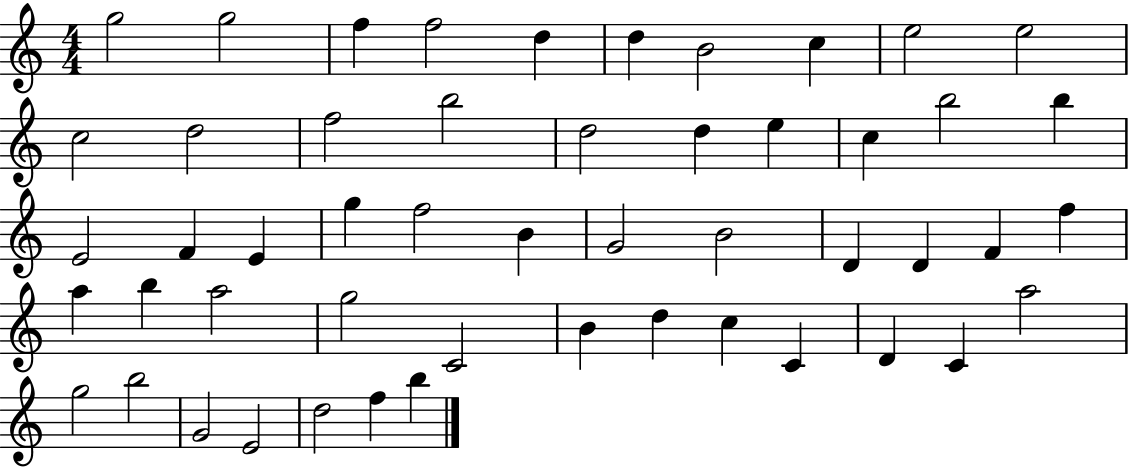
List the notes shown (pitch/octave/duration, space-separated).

G5/h G5/h F5/q F5/h D5/q D5/q B4/h C5/q E5/h E5/h C5/h D5/h F5/h B5/h D5/h D5/q E5/q C5/q B5/h B5/q E4/h F4/q E4/q G5/q F5/h B4/q G4/h B4/h D4/q D4/q F4/q F5/q A5/q B5/q A5/h G5/h C4/h B4/q D5/q C5/q C4/q D4/q C4/q A5/h G5/h B5/h G4/h E4/h D5/h F5/q B5/q